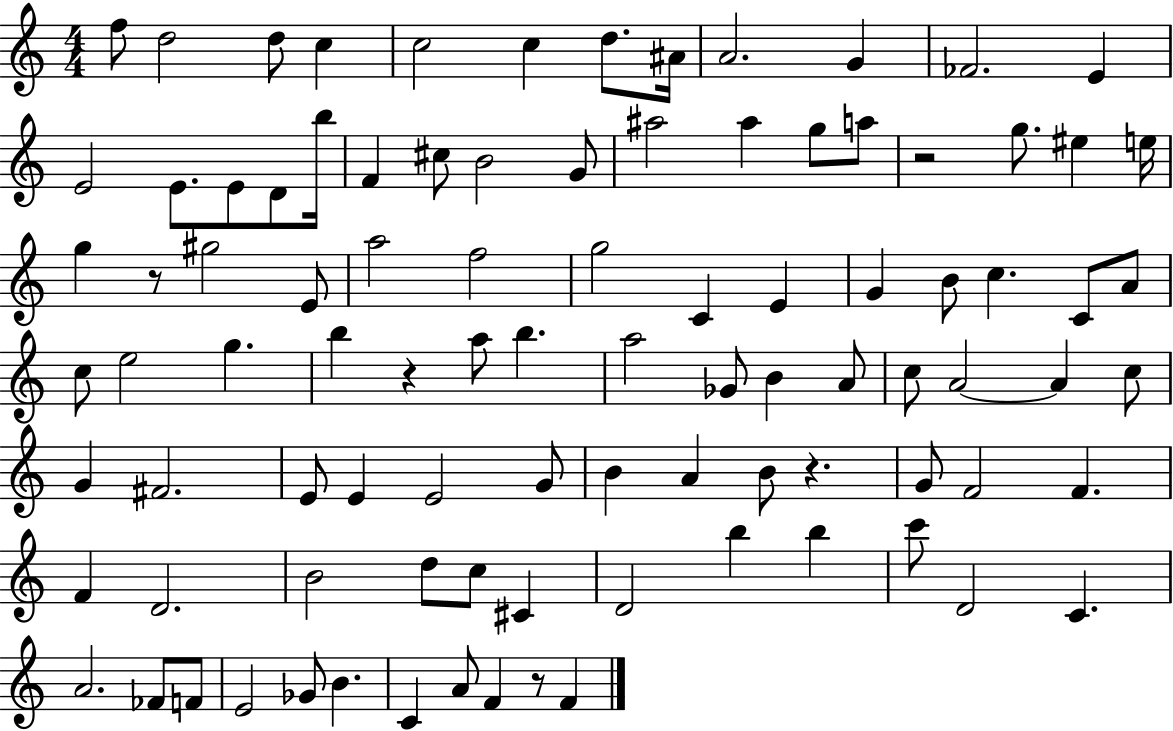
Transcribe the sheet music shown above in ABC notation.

X:1
T:
M:4/4
L:1/8
K:C
f d4 d c2 | c4 c2 d3/2 ^A/2 | A6 G2 | _F6 E2 |
E4 E3/2 E D b/2 | F2 ^c B4 G | ^a4 ^a2 g =a | z4 g3/2 ^e2 =e/2 |
g2 z ^g4 E | a4 f4 | g4 C2 E2 | G2 B c3 C A |
c e4 g3 | b2 z2 a b3 | a4 _G B2 A | c A4- A2 c |
G2 ^F6 | E E2 E4 G | B2 A2 B z3 | G F4 F3 |
F2 D6 | B4 d c ^C2 | D4 b2 b2 | c' D4 C3 |
A6 _F =F | E4 _G B3 | C2 A F2 z F2 |]